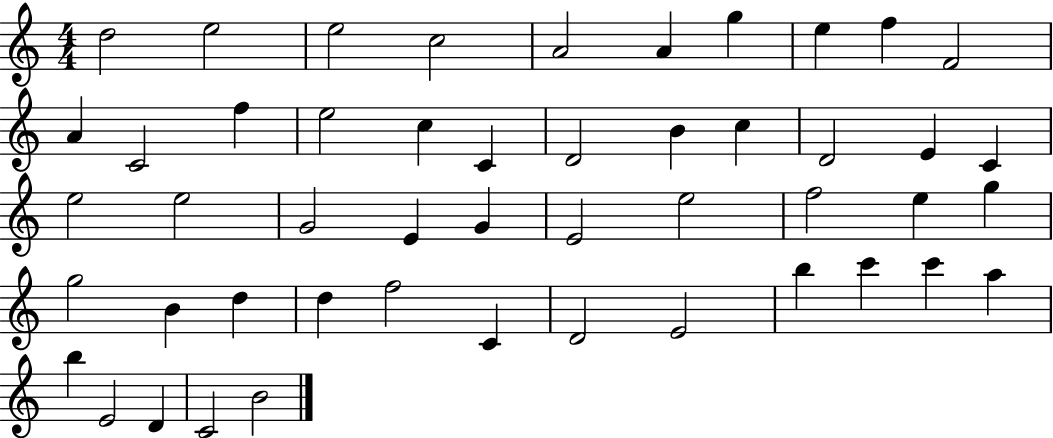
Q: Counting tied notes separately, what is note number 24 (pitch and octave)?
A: E5